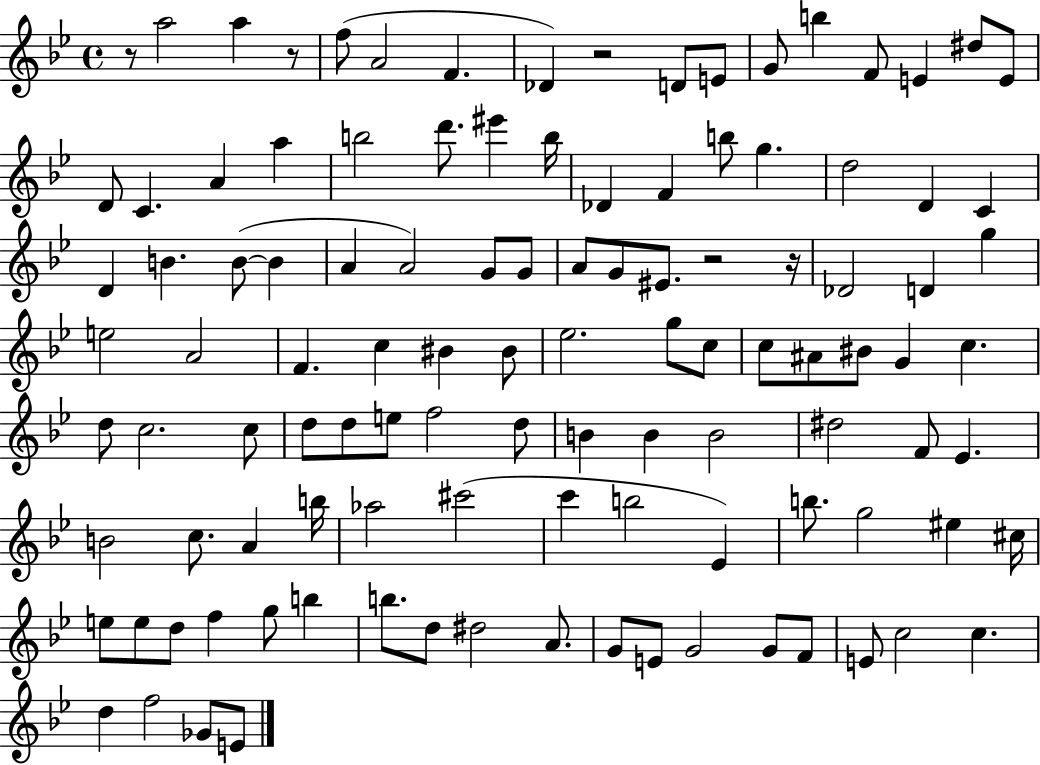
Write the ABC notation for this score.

X:1
T:
M:C
L:1/8
K:Bb
z a4 a2 z | (f A4 F3 | _D2) z4 =D =E | G =b2 F =E2 ^d =E |
D C3 A2 a2 | =b4 d'3/2 ^e'2 =b/2 | _D2 F2 =b g3 | d4 D2 C2 |
D2 =B3 (=B- =B2 | A2 A4) G G | A G ^E3/2 z4 z/2 | _D4 =D2 g2 |
=e4 A4 | F3 c2 ^B2 ^B | e6 g c | c ^A ^B G2 c3 |
d c6 c | d d =e f4 d | =B2 =B2 =B4 | ^d4 F E3 |
=B4 c3/2 A2 =b/2 | _a4 (^c'4 | c'2 =b4 E2) | =b3/2 g4 ^e2 ^c/2 |
=e =e d f2 g =b2 | =b3/2 d ^d4 A3/2 | G =E G4 G F | =E c4 c3 |
d2 f4 _G =E |]